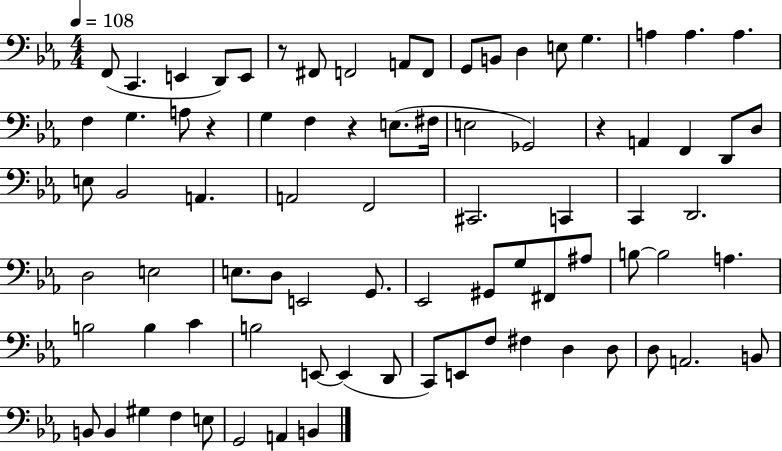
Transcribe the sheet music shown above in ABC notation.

X:1
T:
M:4/4
L:1/8
Q:1/4=108
K:Eb clef=bass
(F,, C,,3 =E,,2 D,,) =E,, | z ^F,, =F,,4 =A,, =F,, | G,, =B,, D,2 =E, G,3 | =A,2 =A,3 =A,3 |
F,2 G,3 =A, z2 | G,2 F,2 z2 (=E,3/2 ^F,/2 | =E,4 _G,,4) | z2 =A,,2 F,,2 D,, D, |
=E, B,,4 =A,,3 | =A,,4 F,,4 | ^C,,6 =C,,2 | C,,2 D,,6 |
D,4 =E,4 | =E,3/2 D, =E,,4 G,,3/2 | E,,4 ^G,, =G, ^F,, ^A, | =B,- =B,4 =A,3 |
=B,4 =B,2 C2 | =B,4 =E,,- (=E,,2 D,, | C,,) =E,, F, ^F,2 D,2 D, | D, =A,,6 =B,, |
=B,, =B,,2 ^G,2 F,2 =E, | G,,4 =A,,2 =B,,2 |]